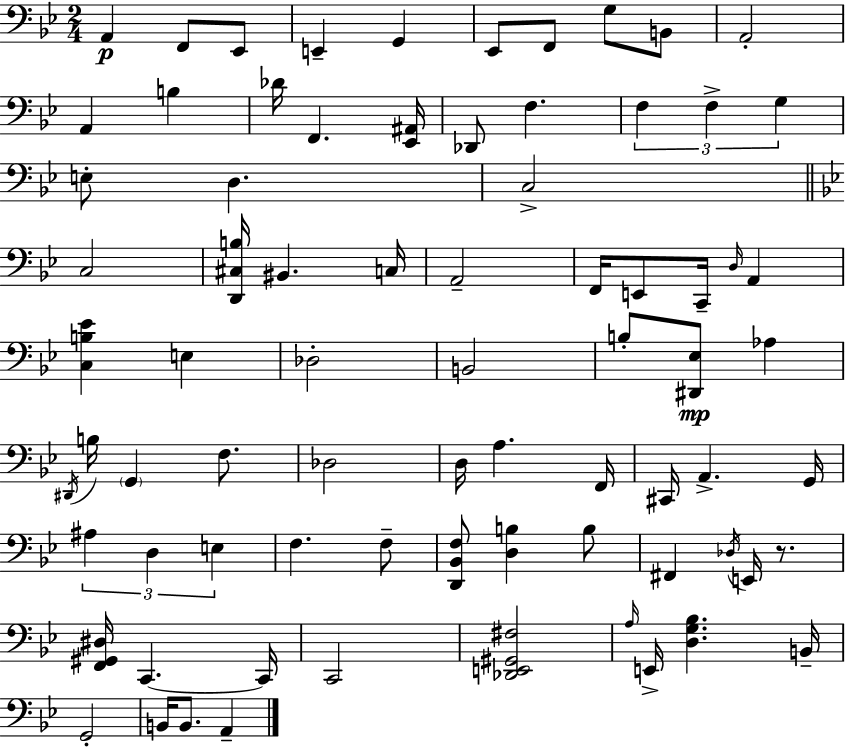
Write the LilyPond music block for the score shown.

{
  \clef bass
  \numericTimeSignature
  \time 2/4
  \key g \minor
  a,4\p f,8 ees,8 | e,4-- g,4 | ees,8 f,8 g8 b,8 | a,2-. | \break a,4 b4 | des'16 f,4. <ees, ais,>16 | des,8 f4. | \tuplet 3/2 { f4 f4-> g4 } | \break e8-. d4. | c2-> | \bar "||" \break \key bes \major c2 | <d, cis b>16 bis,4. c16 | a,2-- | f,16 e,8 c,16-- \grace { d16 } a,4 | \break <c b ees'>4 e4 | des2-. | b,2 | b8-. <dis, ees>8\mp aes4 | \break \acciaccatura { dis,16 } b16 \parenthesize g,4 f8. | des2 | d16 a4. f,16 | cis,16 a,4.-> g,16 | \break \tuplet 3/2 { ais4 d4 e4 } | f4. f8-- | <d, bes, f>8 <d b>4 b8 | fis,4 \acciaccatura { des16 } e,16 r8. | \break <f, gis, dis>16 c,4.~ c,16 | c,2 | <des, e, gis, fis>2 | \grace { a16 } e,16-> <d g bes>4. b,16-- | \break g,2-. | b,16 b,8. a,4-- | \bar "|."
}